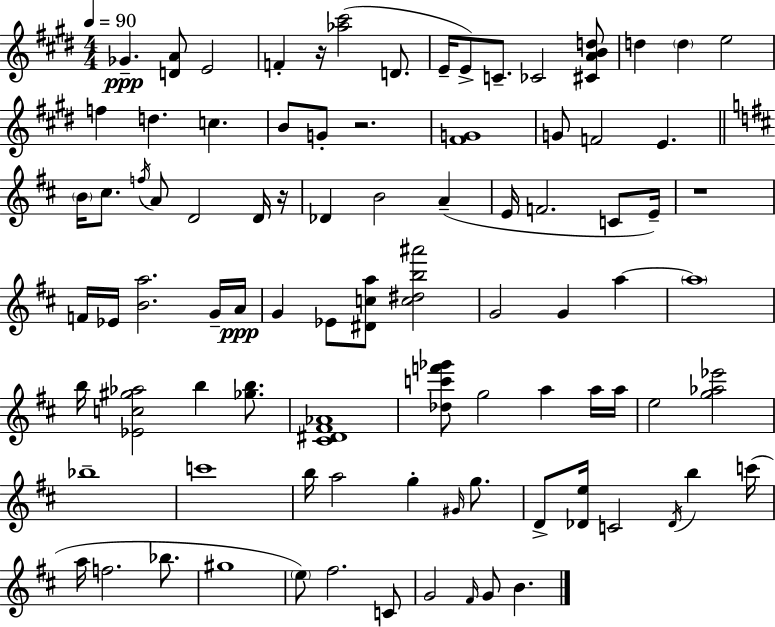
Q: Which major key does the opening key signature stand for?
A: E major